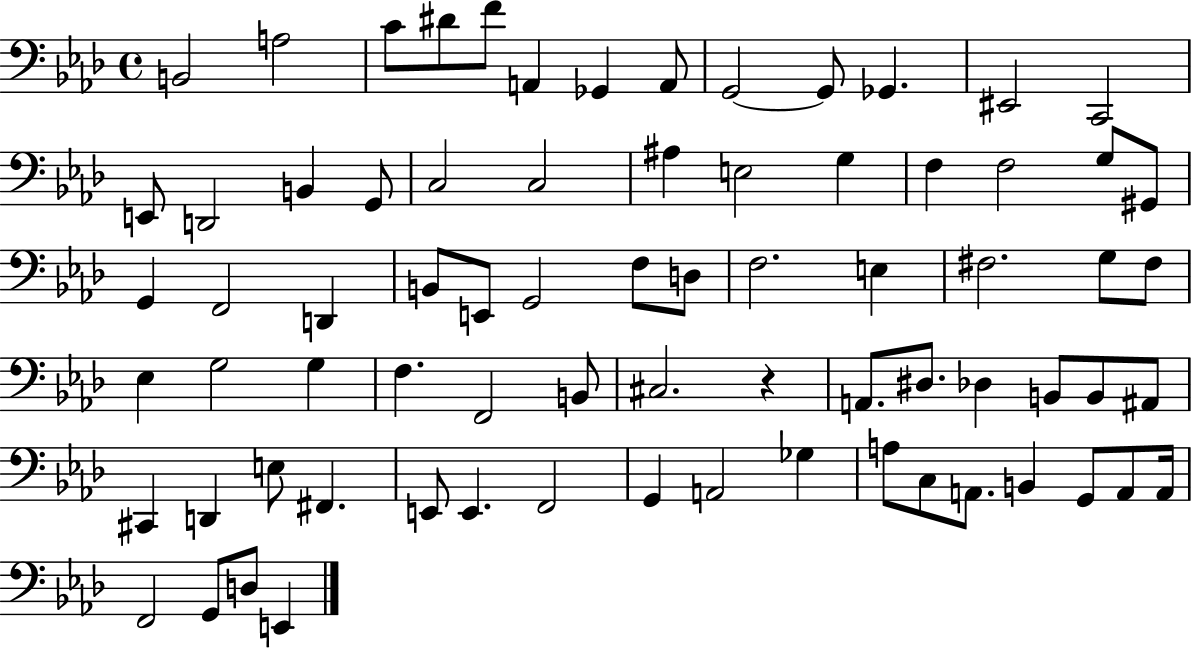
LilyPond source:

{
  \clef bass
  \time 4/4
  \defaultTimeSignature
  \key aes \major
  b,2 a2 | c'8 dis'8 f'8 a,4 ges,4 a,8 | g,2~ g,8 ges,4. | eis,2 c,2 | \break e,8 d,2 b,4 g,8 | c2 c2 | ais4 e2 g4 | f4 f2 g8 gis,8 | \break g,4 f,2 d,4 | b,8 e,8 g,2 f8 d8 | f2. e4 | fis2. g8 fis8 | \break ees4 g2 g4 | f4. f,2 b,8 | cis2. r4 | a,8. dis8. des4 b,8 b,8 ais,8 | \break cis,4 d,4 e8 fis,4. | e,8 e,4. f,2 | g,4 a,2 ges4 | a8 c8 a,8. b,4 g,8 a,8 a,16 | \break f,2 g,8 d8 e,4 | \bar "|."
}